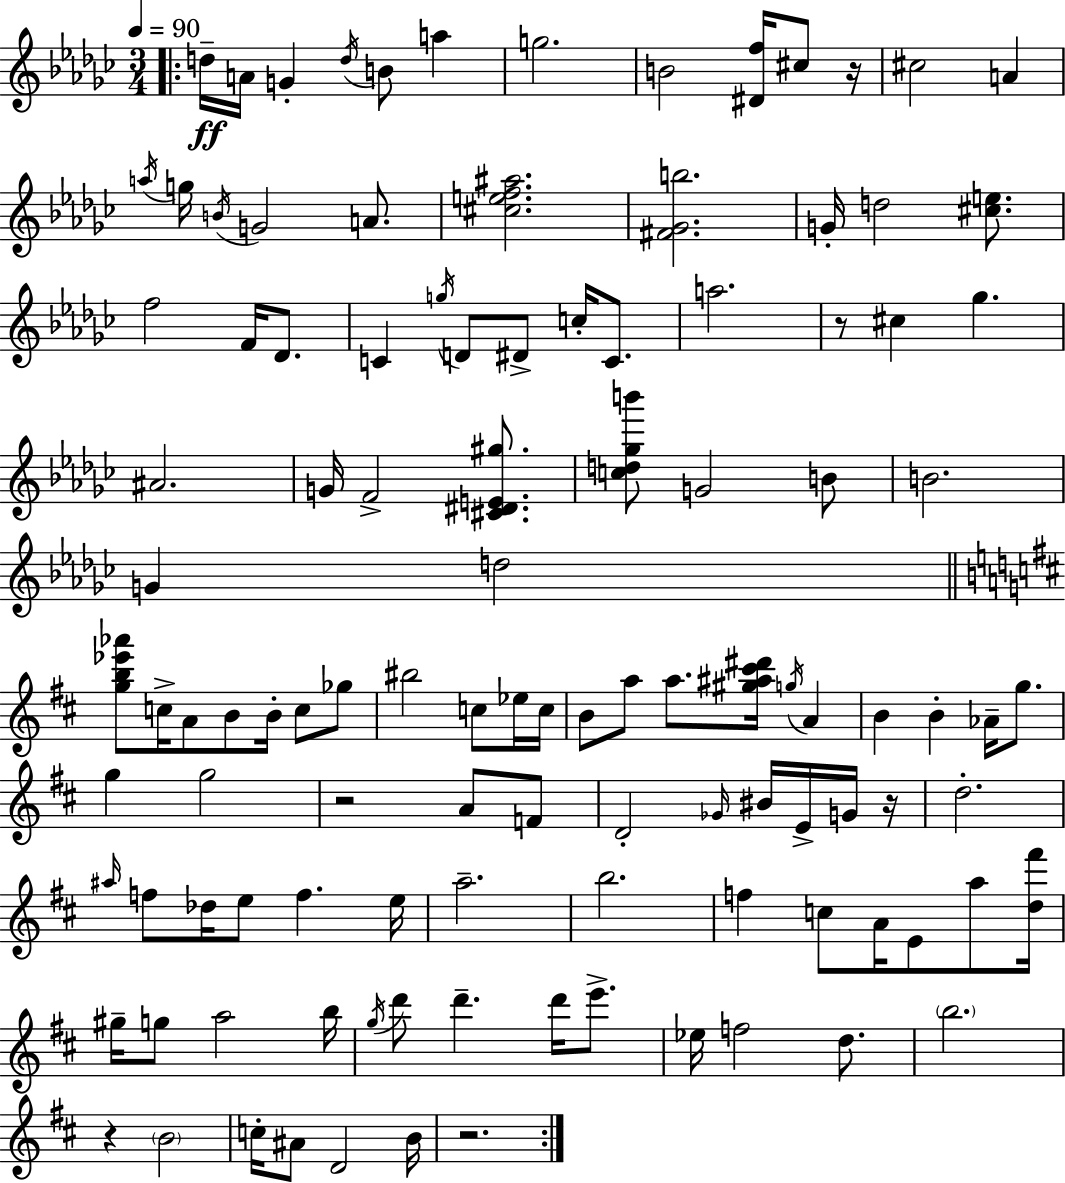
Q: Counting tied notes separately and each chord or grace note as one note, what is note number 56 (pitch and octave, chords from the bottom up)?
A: B4